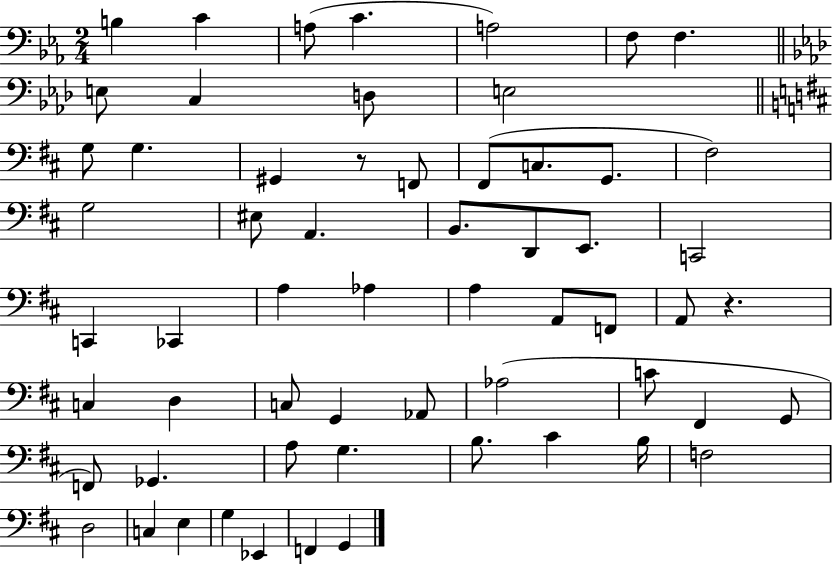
{
  \clef bass
  \numericTimeSignature
  \time 2/4
  \key ees \major
  b4 c'4 | a8( c'4. | a2) | f8 f4. | \break \bar "||" \break \key f \minor e8 c4 d8 | e2 | \bar "||" \break \key d \major g8 g4. | gis,4 r8 f,8 | fis,8( c8. g,8. | fis2) | \break g2 | eis8 a,4. | b,8. d,8 e,8. | c,2 | \break c,4 ces,4 | a4 aes4 | a4 a,8 f,8 | a,8 r4. | \break c4 d4 | c8 g,4 aes,8 | aes2( | c'8 fis,4 g,8 | \break f,8) ges,4. | a8 g4. | b8. cis'4 b16 | f2 | \break d2 | c4 e4 | g4 ees,4 | f,4 g,4 | \break \bar "|."
}